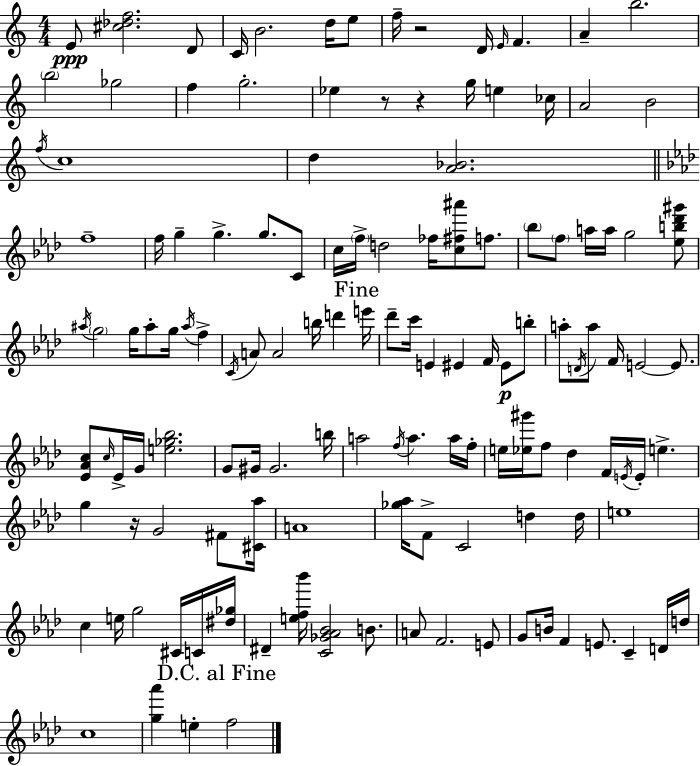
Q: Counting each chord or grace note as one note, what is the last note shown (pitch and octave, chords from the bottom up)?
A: F5